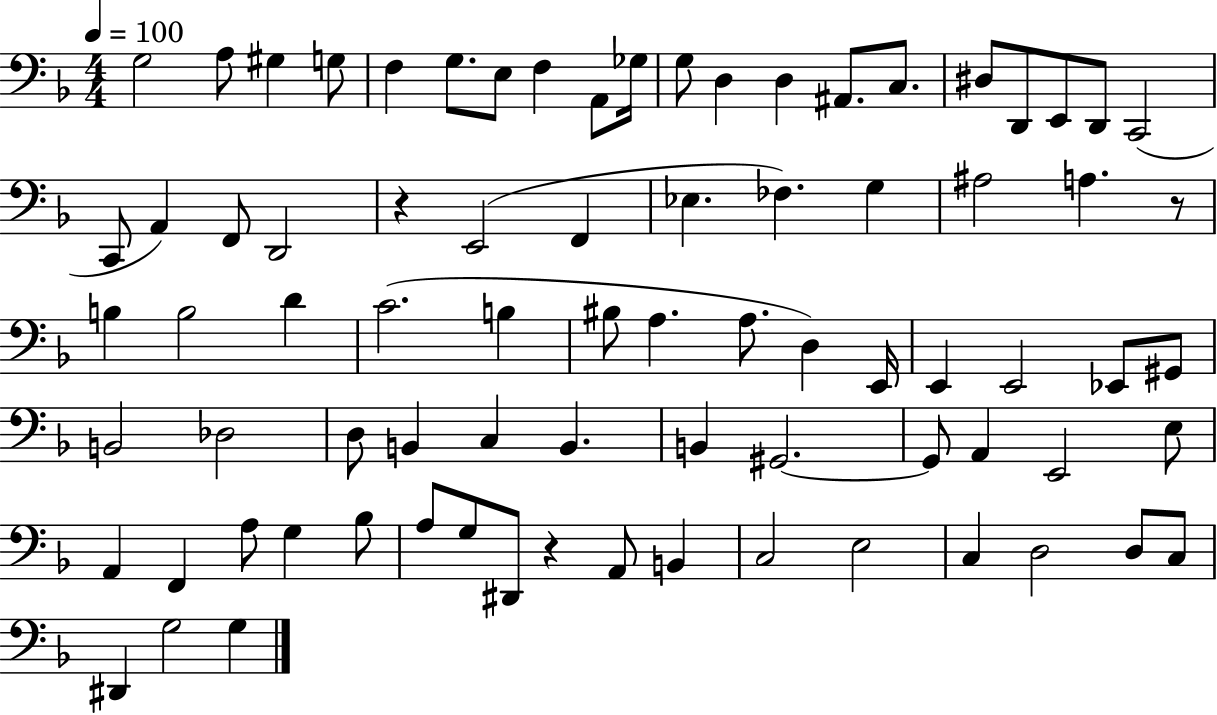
{
  \clef bass
  \numericTimeSignature
  \time 4/4
  \key f \major
  \tempo 4 = 100
  g2 a8 gis4 g8 | f4 g8. e8 f4 a,8 ges16 | g8 d4 d4 ais,8. c8. | dis8 d,8 e,8 d,8 c,2( | \break c,8 a,4) f,8 d,2 | r4 e,2( f,4 | ees4. fes4.) g4 | ais2 a4. r8 | \break b4 b2 d'4 | c'2.( b4 | bis8 a4. a8. d4) e,16 | e,4 e,2 ees,8 gis,8 | \break b,2 des2 | d8 b,4 c4 b,4. | b,4 gis,2.~ | gis,8 a,4 e,2 e8 | \break a,4 f,4 a8 g4 bes8 | a8 g8 dis,8 r4 a,8 b,4 | c2 e2 | c4 d2 d8 c8 | \break dis,4 g2 g4 | \bar "|."
}